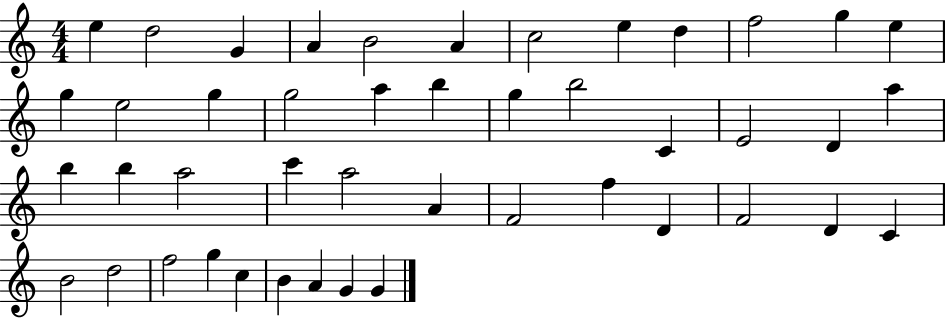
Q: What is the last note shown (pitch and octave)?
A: G4